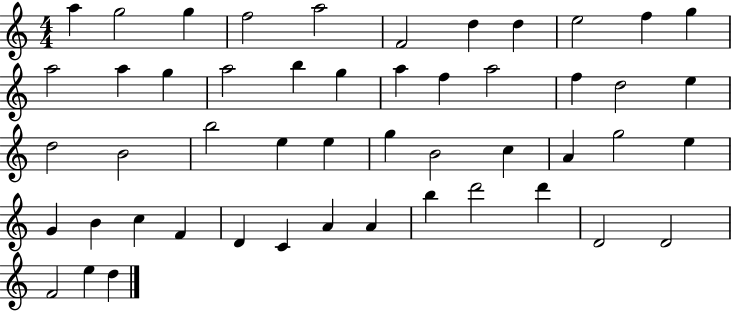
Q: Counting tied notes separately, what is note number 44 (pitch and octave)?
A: D6